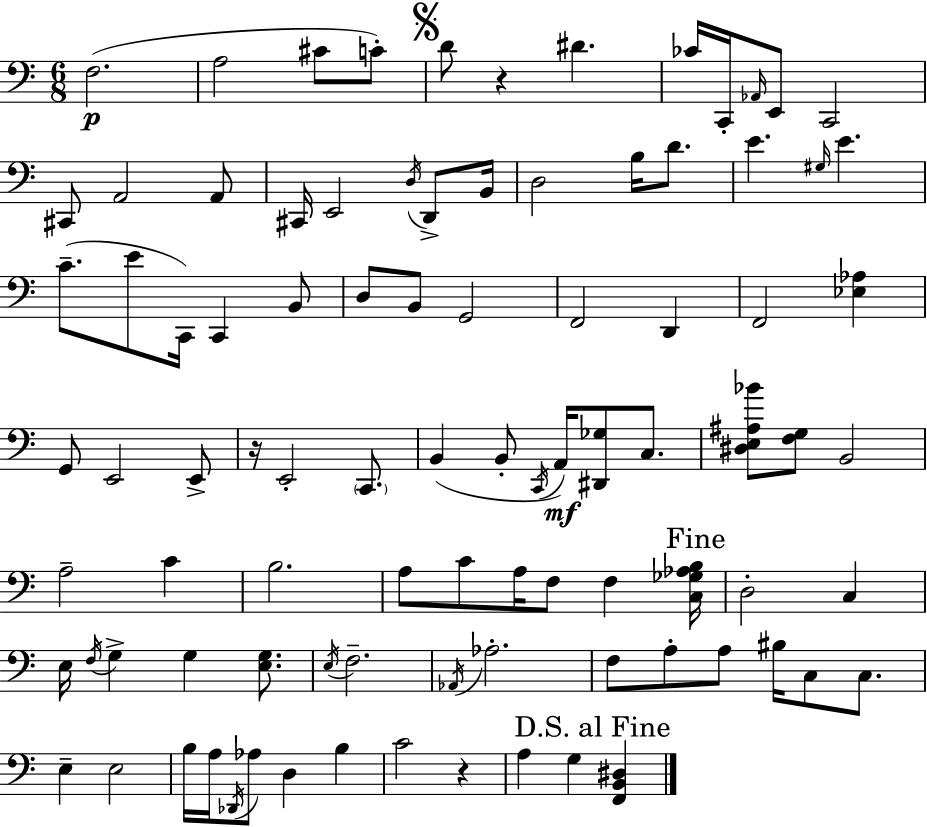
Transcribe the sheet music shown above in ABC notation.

X:1
T:
M:6/8
L:1/8
K:C clef=bass
(!p!F,6 | A,4 ^C .=C) !segno!| D z2 ^D3 | _C/2 .=C,,/2 {_A,,/2} E,, =C,,4 |
^C,, A,,4 A,, | ^C,,/2 E,,4 {/D,/2} !accent!D,, B,,/2 | D,4 B,/2 D3/2 | E3 {^G,/2} E3 |
(!tenuto!C3/2 E C,,/2) C,,2 B,, | D, B,, G,,4 | F,,4 D,,2 | F,,4 [_E,_A,]2 |
G,, E,,4 !accent!E,, | z/2 .E,,4 C,,3/2 | (B,,2 .B,, {/C,,/2} !mf!A,,/2) [^D,,_G,] C,3/2 | [^D,E,^A,_B] [F,G,] =B,,4 |
!tenuto!A,4 C2 | B,6 | A, C A,/2 F, F,2 [C,_G,_A,B,]/2 "^Fine"| .D,4 C,2 |
E,/2 {/F,/2} !accent!G,2 G,2 [E,G,]3/2 | {/E,/2} !tenuto!F,6 | {/_A,,/2} ._A,6 | F, .A, A, ^B,/2 C, C,3/2 |
!tenuto!E,2 E,4 | B,/2 A,/2 {/_D,,/2} _A, =D,2 B,2 | C4 z2 | A,2 G,2 [F,,B,,^D,]2 "^D.S. al Fine"|]